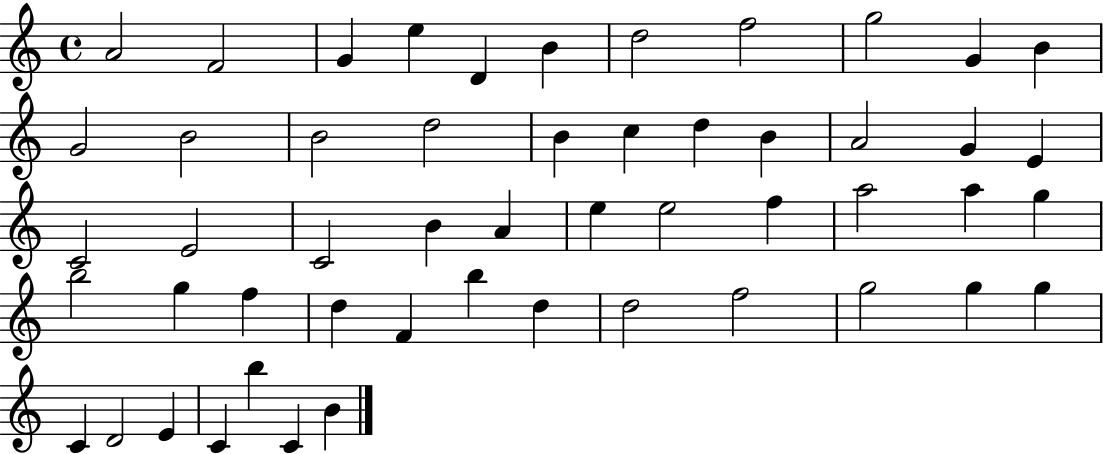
X:1
T:
M:C
L:1/8
K:C
A4 F4 | G2 e2 D2 B2 | d4 f4 | g4 G2 B2 |
G4 B4 | B4 d4 | B2 c2 d2 B2 | A4 G2 E2 |
C4 E4 | C4 B2 A2 | e2 e4 f2 | a4 a2 g2 |
b4 g2 f2 | d2 F2 b2 d2 | d4 f4 | g4 g2 g2 |
C2 D4 E2 | C2 b2 C2 B2 |]